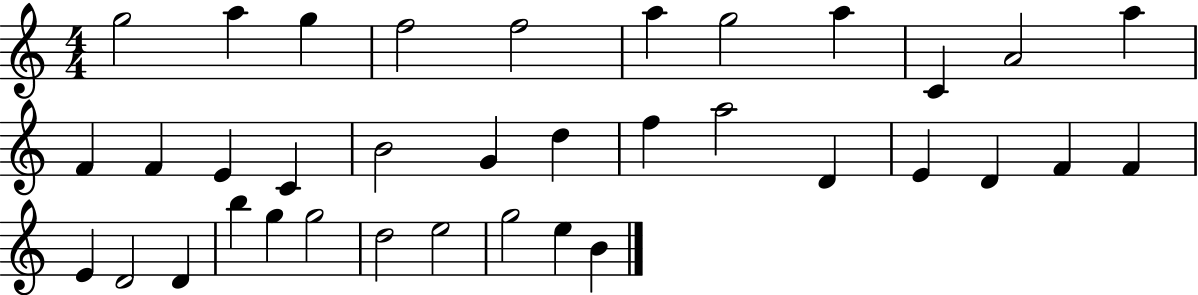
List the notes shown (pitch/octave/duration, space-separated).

G5/h A5/q G5/q F5/h F5/h A5/q G5/h A5/q C4/q A4/h A5/q F4/q F4/q E4/q C4/q B4/h G4/q D5/q F5/q A5/h D4/q E4/q D4/q F4/q F4/q E4/q D4/h D4/q B5/q G5/q G5/h D5/h E5/h G5/h E5/q B4/q